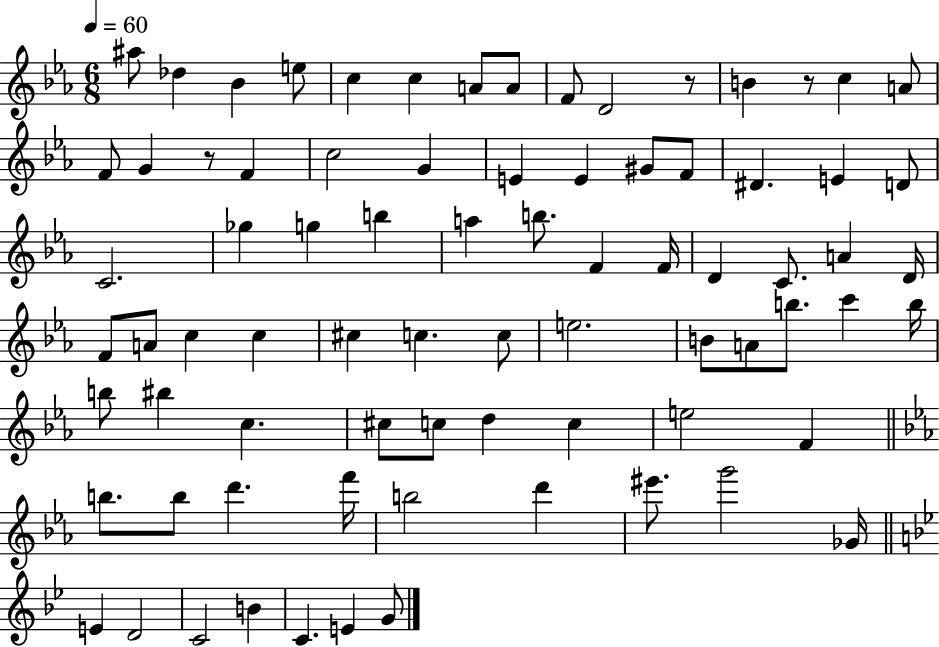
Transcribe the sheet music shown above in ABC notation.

X:1
T:
M:6/8
L:1/8
Q:1/4=60
K:Eb
^a _d2 B2 =e | c2 c2 =A =A | F D4 z | =B2 z c2 =A |
F G2 z F2 | c4 G2 | =E2 =E2 ^G F | ^D3 =E2 =D |
C6 | _g2 =g2 =b2 | =a2 =b3/2 F2 F/2 | D2 C3/2 =A2 D/2 |
F =A c2 c2 | ^c2 =c3 =c | =e6 | =B =A =b3/2 c'2 =b/2 |
=b ^b2 c3 | ^c =c d2 =c2 | =e4 F2 ||
K:Eb
=b3/2 =b d'3 f'/2 | =b4 d'2 | ^e'3/2 g'4 _G/2 ||
K:Bb
=E2 D4 | C4 =B2 | C3 =E2 G |]